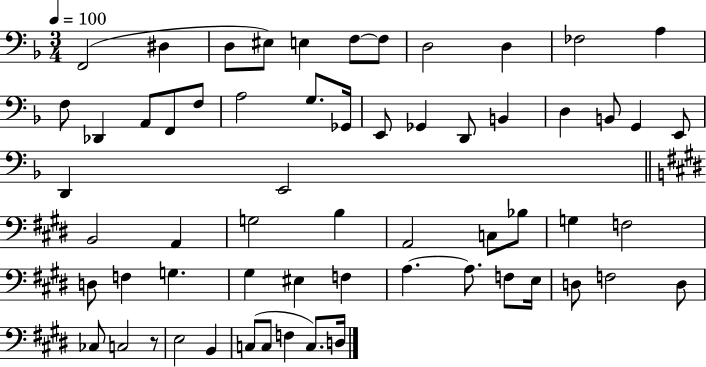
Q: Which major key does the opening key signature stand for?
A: F major